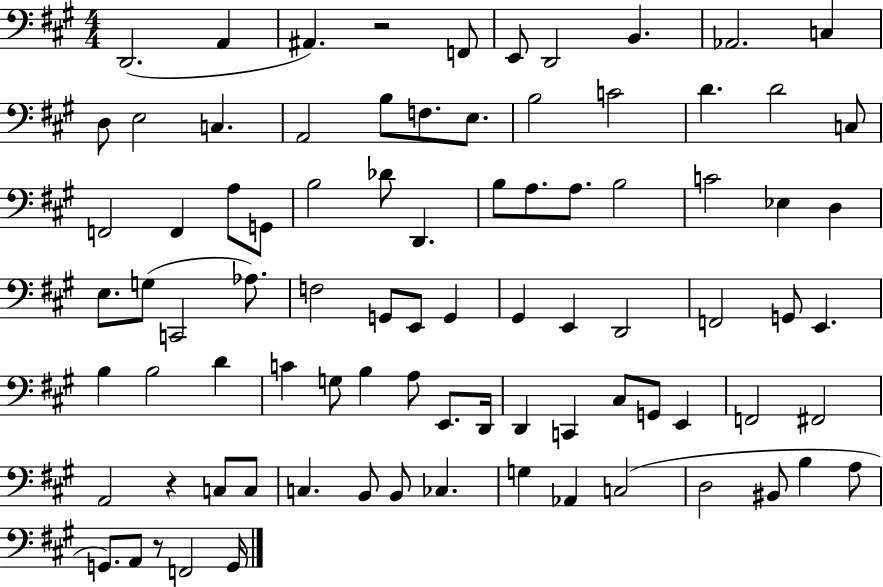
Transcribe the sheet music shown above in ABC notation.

X:1
T:
M:4/4
L:1/8
K:A clef=bass
(D,,6 A,,2 | ^A,,3) z4 =F,, | E,, D,,4 B,,3 | _A,,6 =C,2 |
D, E,4 =C,3 | A,,4 B, =F,3/2 E,3/2 | B,4 =C4 | D3 D4 =C, |
=F,,4 =F,,2 A, =G,, | B,4 _D =D,,3 | B, A,3/2 A,3/2 B,4 | =C4 _E,2 D,2 |
E,3/2 (=G, =C,,4 _A,3/2) | =F,4 =G,, E,, =G,,2 | G,,2 E,,2 D,,4 | =F,,4 =G,, E,,3 |
B,2 B,4 D2 | =C2 =G, B,2 A, E,,3/2 D,,/2 | D,,2 =C,,2 ^C, =G,, E,,2 | =F,,4 ^F,,4 |
A,,4 z2 =C, =C, | =C,3 B,, B,, _C,3 | =G,2 _A,,2 (=C,4 | D,4 ^B,, =B,2 A, |
=G,,3/2) A,, z =F,,4 =G,,/2 |]